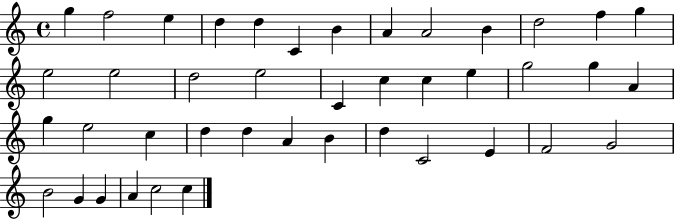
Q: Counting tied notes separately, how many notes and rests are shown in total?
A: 42